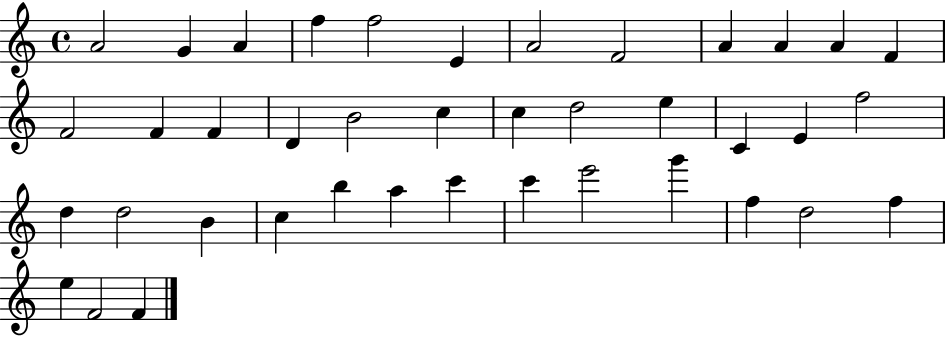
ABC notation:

X:1
T:
M:C
L:1/8
K:C
A4 G2 A2 | f2 f4 E2 | A4 F4 | A2 A2 A2 F2 |
F4 F2 F2 | D2 B4 c2 | c2 d4 e2 | C2 E2 f4 |
d2 d4 B2 | c2 b2 a2 c'2 | c'2 e'4 g'2 | f2 d4 f2 |
e2 F4 F2 |]